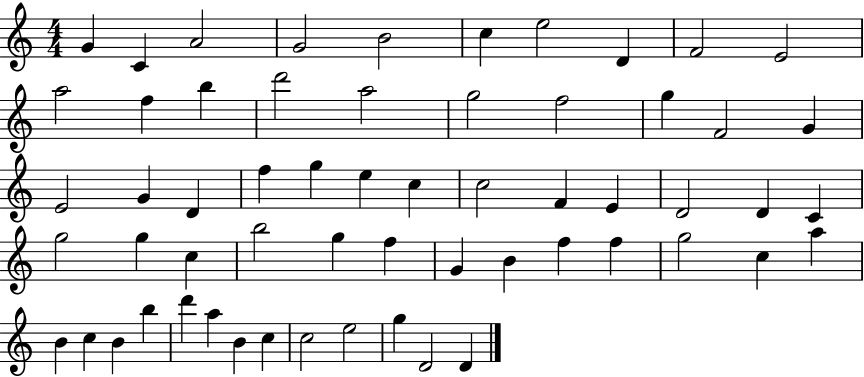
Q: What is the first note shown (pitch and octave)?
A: G4